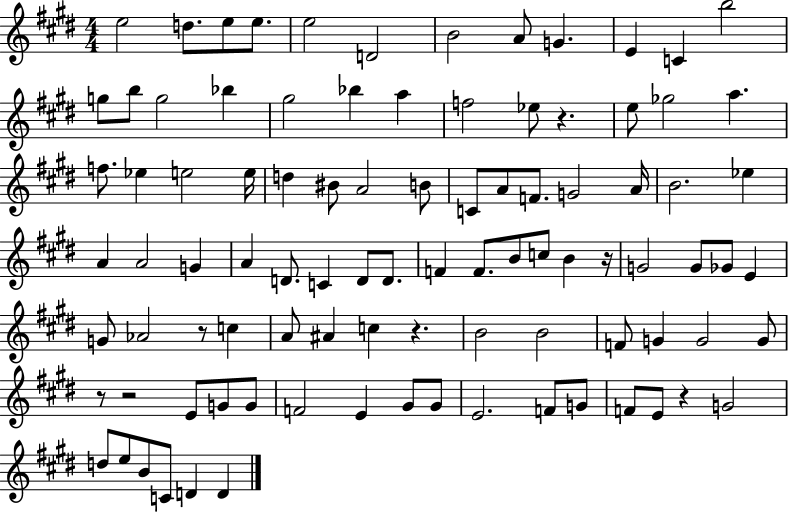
E5/h D5/e. E5/e E5/e. E5/h D4/h B4/h A4/e G4/q. E4/q C4/q B5/h G5/e B5/e G5/h Bb5/q G#5/h Bb5/q A5/q F5/h Eb5/e R/q. E5/e Gb5/h A5/q. F5/e. Eb5/q E5/h E5/s D5/q B#4/e A4/h B4/e C4/e A4/e F4/e. G4/h A4/s B4/h. Eb5/q A4/q A4/h G4/q A4/q D4/e. C4/q D4/e D4/e. F4/q F4/e. B4/e C5/e B4/q R/s G4/h G4/e Gb4/e E4/q G4/e Ab4/h R/e C5/q A4/e A#4/q C5/q R/q. B4/h B4/h F4/e G4/q G4/h G4/e R/e R/h E4/e G4/e G4/e F4/h E4/q G#4/e G#4/e E4/h. F4/e G4/e F4/e E4/e R/q G4/h D5/e E5/e B4/e C4/e D4/q D4/q